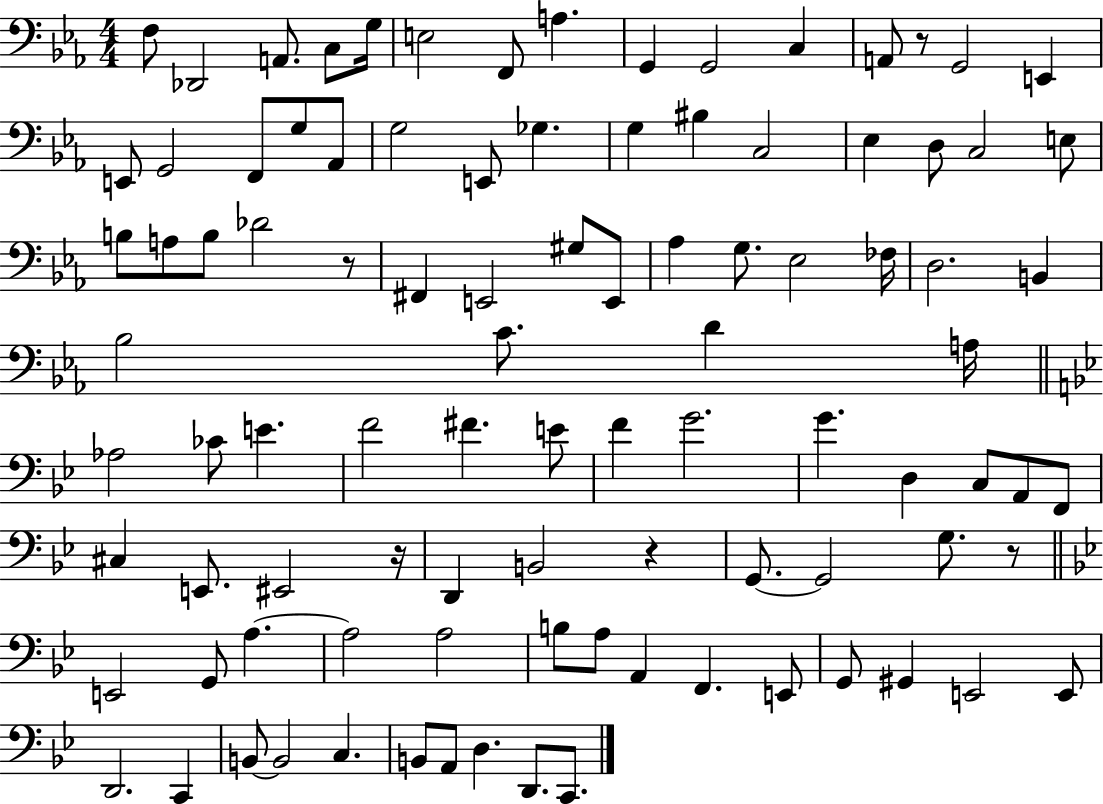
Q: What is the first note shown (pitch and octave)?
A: F3